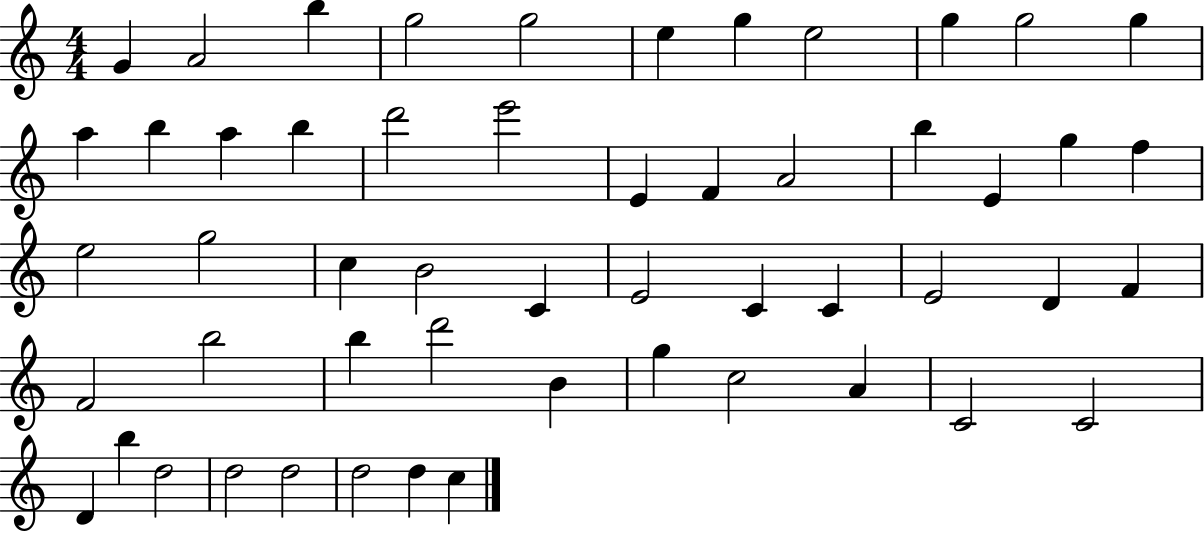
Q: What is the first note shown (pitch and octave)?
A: G4